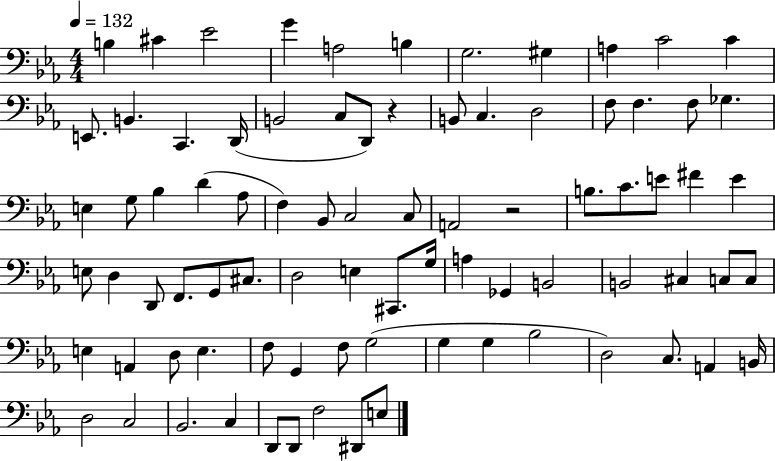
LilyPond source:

{
  \clef bass
  \numericTimeSignature
  \time 4/4
  \key ees \major
  \tempo 4 = 132
  b4 cis'4 ees'2 | g'4 a2 b4 | g2. gis4 | a4 c'2 c'4 | \break e,8. b,4. c,4. d,16( | b,2 c8 d,8) r4 | b,8 c4. d2 | f8 f4. f8 ges4. | \break e4 g8 bes4 d'4( aes8 | f4) bes,8 c2 c8 | a,2 r2 | b8. c'8. e'8 fis'4 e'4 | \break e8 d4 d,8 f,8. g,8 cis8. | d2 e4 cis,8. g16 | a4 ges,4 b,2 | b,2 cis4 c8 c8 | \break e4 a,4 d8 e4. | f8 g,4 f8 g2( | g4 g4 bes2 | d2) c8. a,4 b,16 | \break d2 c2 | bes,2. c4 | d,8 d,8 f2 dis,8 e8 | \bar "|."
}